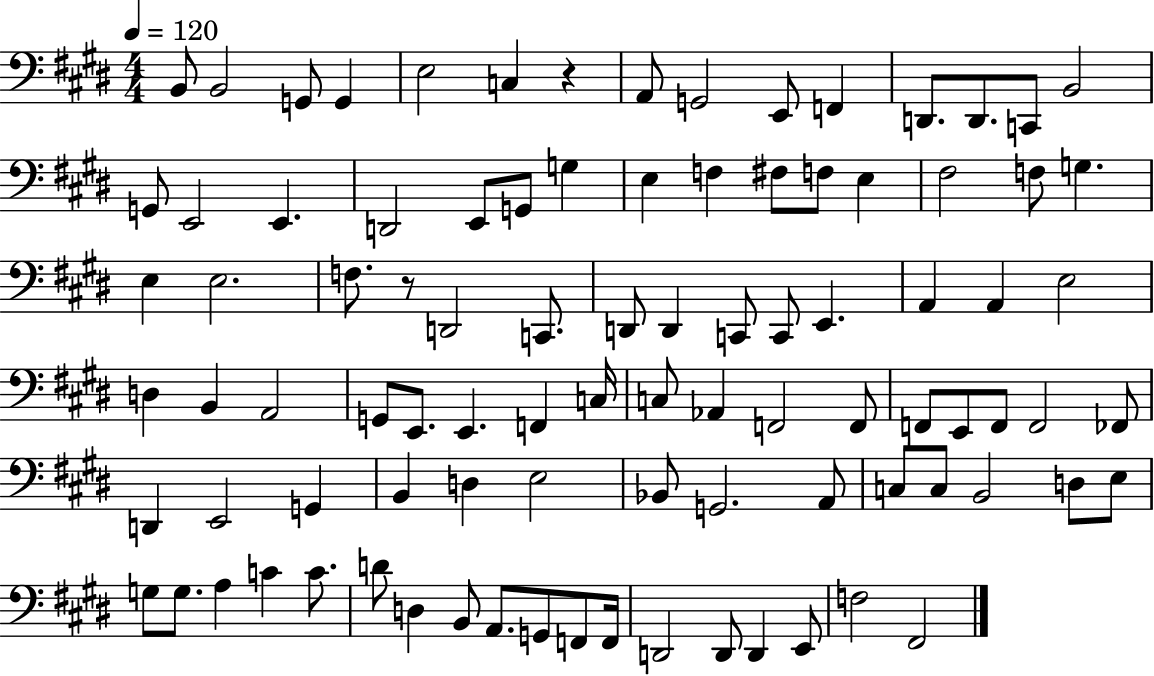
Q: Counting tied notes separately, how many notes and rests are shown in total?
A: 93